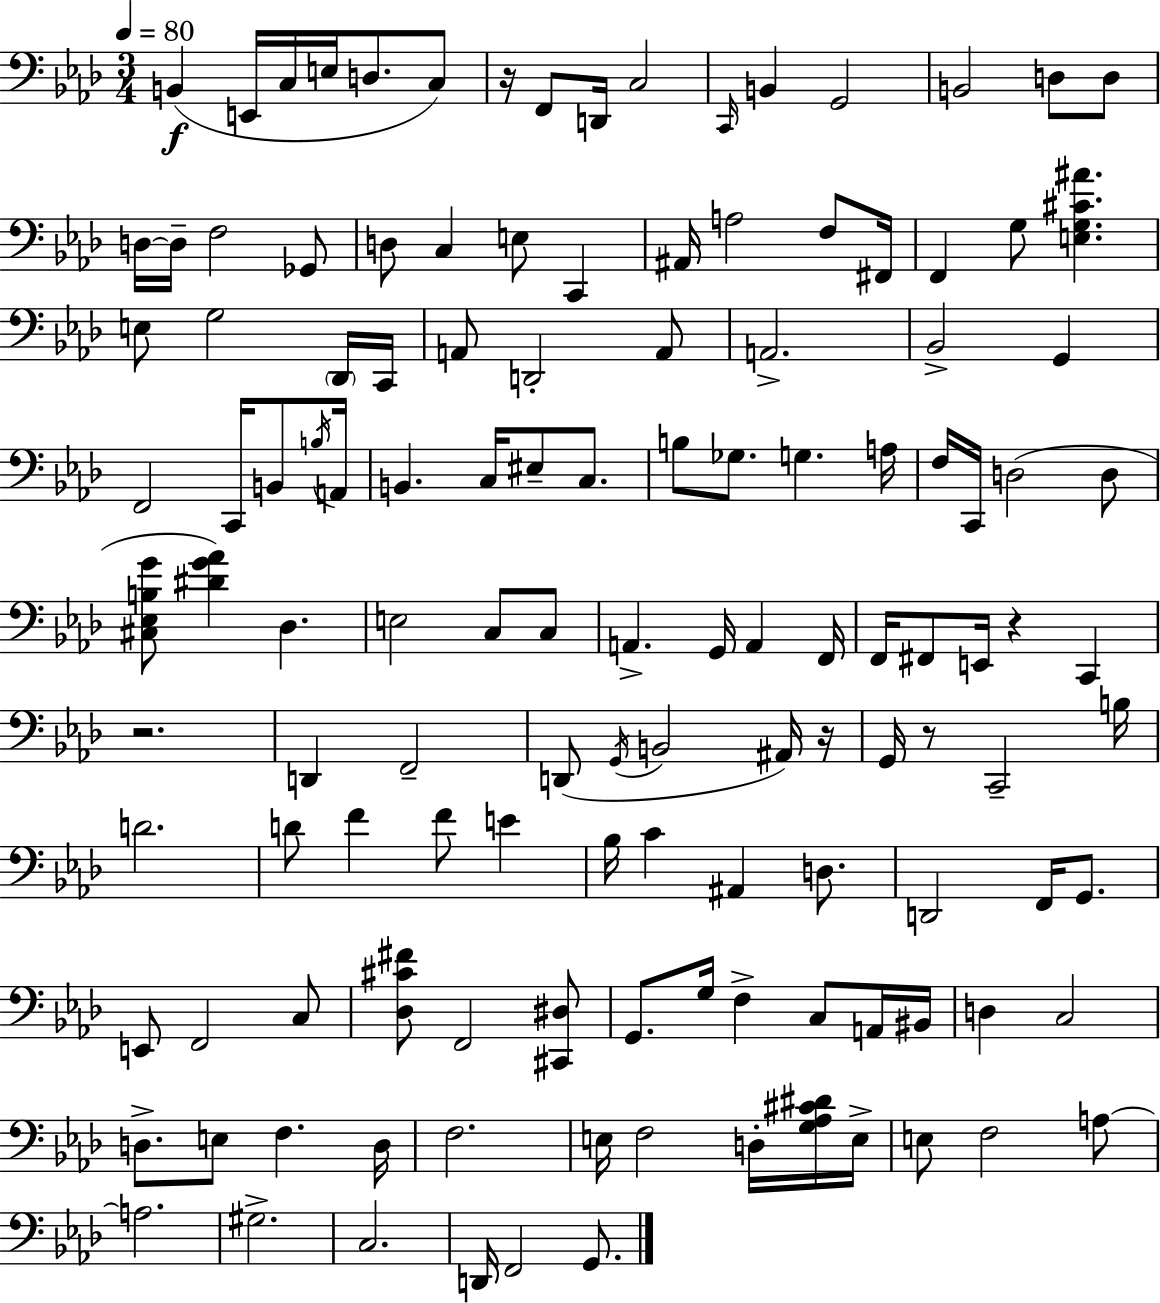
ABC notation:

X:1
T:
M:3/4
L:1/8
Q:1/4=80
K:Ab clef=bass
(!f!=B,,2 =E,,/2 C,/2 =E,/2 =D,3/2 C,) | z/2 F,, =D,,/2 C,4 | {C,,/2} =B,,2 G,,4 | =B,,4 =D, =D, |
=D,/2- !tenuto!=D,/2 F,4 _G,, | =D, C,2 =E, C,,2 | ^A,,/2 =A,4 F, ^F,,/2 | F,,2 G, [=E,G,^C^A]3 |
=E, G,4 D,,/2 C,,/2 | =A,, .=D,,4 =A,, | !accent!=A,,6 | !accent!B,,4 G,,2 |
F,,4 C,,/2 =B,, {/=B,/2} =A,,/2 | =B,,3 C,/2 !tenuto!^E, C,3/2 | =B, _G,3/2 =G,3 =A,/2 | F,/2 C,,/2 (=D,4 =D, |
[^C,E,=B,G] [^DGA]2) _D,3 | =E,4 C, C, | !accent!=A,,3 G,,/2 =A,,2 F,,/2 | F,,/2 ^F,, =E,,/2 z2 C,,2 |
z6 | =D,,2 !tenuto!F,,4 | (=D,, {/G,,/2} =B,,4 ^A,,/2) z/2 | G,,/2 z !tenuto!C,,4 =B,/2 |
=D6 | =D F2 F =E2 | B,/2 C2 ^A,,2 =D,3/2 | =D,,4 F,,/2 G,,3/2 |
=E,, F,,4 C, | [D,^C^F] =F,,4 [^C,,^D,] | G,,3/2 G,/2 !accent!F,2 C, =A,,/2 ^B,,/2 | =D,2 C,4 |
!accent!=D,3/2 =E, F,3 =D,/2 | F,6 | =E,/2 F,4 .=D,/2 [G,A,^C^D]/2 !accent!=E,/2 | =E, F,4 =A,- |
=A,6 | !accent!^G,6 | C,6 | =D,,/2 F,,4 G,,3/2 |]